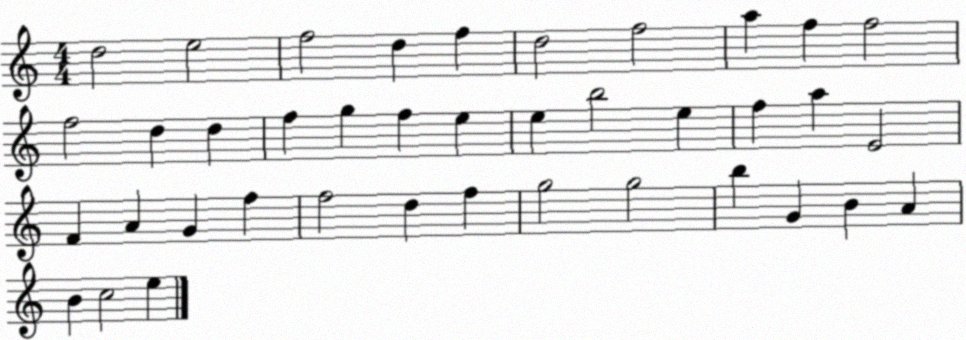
X:1
T:
M:4/4
L:1/8
K:C
d4 e4 | f4 d2 f2 | d4 f4 | a2 f2 f4 |
f4 d2 d2 | f2 g2 f2 e2 | e2 b4 e2 | f2 a2 E4 |
F2 A2 G2 f2 | f4 d2 f2 | g4 g4 | b2 G2 B2 A2 |
B2 c4 e2 |]